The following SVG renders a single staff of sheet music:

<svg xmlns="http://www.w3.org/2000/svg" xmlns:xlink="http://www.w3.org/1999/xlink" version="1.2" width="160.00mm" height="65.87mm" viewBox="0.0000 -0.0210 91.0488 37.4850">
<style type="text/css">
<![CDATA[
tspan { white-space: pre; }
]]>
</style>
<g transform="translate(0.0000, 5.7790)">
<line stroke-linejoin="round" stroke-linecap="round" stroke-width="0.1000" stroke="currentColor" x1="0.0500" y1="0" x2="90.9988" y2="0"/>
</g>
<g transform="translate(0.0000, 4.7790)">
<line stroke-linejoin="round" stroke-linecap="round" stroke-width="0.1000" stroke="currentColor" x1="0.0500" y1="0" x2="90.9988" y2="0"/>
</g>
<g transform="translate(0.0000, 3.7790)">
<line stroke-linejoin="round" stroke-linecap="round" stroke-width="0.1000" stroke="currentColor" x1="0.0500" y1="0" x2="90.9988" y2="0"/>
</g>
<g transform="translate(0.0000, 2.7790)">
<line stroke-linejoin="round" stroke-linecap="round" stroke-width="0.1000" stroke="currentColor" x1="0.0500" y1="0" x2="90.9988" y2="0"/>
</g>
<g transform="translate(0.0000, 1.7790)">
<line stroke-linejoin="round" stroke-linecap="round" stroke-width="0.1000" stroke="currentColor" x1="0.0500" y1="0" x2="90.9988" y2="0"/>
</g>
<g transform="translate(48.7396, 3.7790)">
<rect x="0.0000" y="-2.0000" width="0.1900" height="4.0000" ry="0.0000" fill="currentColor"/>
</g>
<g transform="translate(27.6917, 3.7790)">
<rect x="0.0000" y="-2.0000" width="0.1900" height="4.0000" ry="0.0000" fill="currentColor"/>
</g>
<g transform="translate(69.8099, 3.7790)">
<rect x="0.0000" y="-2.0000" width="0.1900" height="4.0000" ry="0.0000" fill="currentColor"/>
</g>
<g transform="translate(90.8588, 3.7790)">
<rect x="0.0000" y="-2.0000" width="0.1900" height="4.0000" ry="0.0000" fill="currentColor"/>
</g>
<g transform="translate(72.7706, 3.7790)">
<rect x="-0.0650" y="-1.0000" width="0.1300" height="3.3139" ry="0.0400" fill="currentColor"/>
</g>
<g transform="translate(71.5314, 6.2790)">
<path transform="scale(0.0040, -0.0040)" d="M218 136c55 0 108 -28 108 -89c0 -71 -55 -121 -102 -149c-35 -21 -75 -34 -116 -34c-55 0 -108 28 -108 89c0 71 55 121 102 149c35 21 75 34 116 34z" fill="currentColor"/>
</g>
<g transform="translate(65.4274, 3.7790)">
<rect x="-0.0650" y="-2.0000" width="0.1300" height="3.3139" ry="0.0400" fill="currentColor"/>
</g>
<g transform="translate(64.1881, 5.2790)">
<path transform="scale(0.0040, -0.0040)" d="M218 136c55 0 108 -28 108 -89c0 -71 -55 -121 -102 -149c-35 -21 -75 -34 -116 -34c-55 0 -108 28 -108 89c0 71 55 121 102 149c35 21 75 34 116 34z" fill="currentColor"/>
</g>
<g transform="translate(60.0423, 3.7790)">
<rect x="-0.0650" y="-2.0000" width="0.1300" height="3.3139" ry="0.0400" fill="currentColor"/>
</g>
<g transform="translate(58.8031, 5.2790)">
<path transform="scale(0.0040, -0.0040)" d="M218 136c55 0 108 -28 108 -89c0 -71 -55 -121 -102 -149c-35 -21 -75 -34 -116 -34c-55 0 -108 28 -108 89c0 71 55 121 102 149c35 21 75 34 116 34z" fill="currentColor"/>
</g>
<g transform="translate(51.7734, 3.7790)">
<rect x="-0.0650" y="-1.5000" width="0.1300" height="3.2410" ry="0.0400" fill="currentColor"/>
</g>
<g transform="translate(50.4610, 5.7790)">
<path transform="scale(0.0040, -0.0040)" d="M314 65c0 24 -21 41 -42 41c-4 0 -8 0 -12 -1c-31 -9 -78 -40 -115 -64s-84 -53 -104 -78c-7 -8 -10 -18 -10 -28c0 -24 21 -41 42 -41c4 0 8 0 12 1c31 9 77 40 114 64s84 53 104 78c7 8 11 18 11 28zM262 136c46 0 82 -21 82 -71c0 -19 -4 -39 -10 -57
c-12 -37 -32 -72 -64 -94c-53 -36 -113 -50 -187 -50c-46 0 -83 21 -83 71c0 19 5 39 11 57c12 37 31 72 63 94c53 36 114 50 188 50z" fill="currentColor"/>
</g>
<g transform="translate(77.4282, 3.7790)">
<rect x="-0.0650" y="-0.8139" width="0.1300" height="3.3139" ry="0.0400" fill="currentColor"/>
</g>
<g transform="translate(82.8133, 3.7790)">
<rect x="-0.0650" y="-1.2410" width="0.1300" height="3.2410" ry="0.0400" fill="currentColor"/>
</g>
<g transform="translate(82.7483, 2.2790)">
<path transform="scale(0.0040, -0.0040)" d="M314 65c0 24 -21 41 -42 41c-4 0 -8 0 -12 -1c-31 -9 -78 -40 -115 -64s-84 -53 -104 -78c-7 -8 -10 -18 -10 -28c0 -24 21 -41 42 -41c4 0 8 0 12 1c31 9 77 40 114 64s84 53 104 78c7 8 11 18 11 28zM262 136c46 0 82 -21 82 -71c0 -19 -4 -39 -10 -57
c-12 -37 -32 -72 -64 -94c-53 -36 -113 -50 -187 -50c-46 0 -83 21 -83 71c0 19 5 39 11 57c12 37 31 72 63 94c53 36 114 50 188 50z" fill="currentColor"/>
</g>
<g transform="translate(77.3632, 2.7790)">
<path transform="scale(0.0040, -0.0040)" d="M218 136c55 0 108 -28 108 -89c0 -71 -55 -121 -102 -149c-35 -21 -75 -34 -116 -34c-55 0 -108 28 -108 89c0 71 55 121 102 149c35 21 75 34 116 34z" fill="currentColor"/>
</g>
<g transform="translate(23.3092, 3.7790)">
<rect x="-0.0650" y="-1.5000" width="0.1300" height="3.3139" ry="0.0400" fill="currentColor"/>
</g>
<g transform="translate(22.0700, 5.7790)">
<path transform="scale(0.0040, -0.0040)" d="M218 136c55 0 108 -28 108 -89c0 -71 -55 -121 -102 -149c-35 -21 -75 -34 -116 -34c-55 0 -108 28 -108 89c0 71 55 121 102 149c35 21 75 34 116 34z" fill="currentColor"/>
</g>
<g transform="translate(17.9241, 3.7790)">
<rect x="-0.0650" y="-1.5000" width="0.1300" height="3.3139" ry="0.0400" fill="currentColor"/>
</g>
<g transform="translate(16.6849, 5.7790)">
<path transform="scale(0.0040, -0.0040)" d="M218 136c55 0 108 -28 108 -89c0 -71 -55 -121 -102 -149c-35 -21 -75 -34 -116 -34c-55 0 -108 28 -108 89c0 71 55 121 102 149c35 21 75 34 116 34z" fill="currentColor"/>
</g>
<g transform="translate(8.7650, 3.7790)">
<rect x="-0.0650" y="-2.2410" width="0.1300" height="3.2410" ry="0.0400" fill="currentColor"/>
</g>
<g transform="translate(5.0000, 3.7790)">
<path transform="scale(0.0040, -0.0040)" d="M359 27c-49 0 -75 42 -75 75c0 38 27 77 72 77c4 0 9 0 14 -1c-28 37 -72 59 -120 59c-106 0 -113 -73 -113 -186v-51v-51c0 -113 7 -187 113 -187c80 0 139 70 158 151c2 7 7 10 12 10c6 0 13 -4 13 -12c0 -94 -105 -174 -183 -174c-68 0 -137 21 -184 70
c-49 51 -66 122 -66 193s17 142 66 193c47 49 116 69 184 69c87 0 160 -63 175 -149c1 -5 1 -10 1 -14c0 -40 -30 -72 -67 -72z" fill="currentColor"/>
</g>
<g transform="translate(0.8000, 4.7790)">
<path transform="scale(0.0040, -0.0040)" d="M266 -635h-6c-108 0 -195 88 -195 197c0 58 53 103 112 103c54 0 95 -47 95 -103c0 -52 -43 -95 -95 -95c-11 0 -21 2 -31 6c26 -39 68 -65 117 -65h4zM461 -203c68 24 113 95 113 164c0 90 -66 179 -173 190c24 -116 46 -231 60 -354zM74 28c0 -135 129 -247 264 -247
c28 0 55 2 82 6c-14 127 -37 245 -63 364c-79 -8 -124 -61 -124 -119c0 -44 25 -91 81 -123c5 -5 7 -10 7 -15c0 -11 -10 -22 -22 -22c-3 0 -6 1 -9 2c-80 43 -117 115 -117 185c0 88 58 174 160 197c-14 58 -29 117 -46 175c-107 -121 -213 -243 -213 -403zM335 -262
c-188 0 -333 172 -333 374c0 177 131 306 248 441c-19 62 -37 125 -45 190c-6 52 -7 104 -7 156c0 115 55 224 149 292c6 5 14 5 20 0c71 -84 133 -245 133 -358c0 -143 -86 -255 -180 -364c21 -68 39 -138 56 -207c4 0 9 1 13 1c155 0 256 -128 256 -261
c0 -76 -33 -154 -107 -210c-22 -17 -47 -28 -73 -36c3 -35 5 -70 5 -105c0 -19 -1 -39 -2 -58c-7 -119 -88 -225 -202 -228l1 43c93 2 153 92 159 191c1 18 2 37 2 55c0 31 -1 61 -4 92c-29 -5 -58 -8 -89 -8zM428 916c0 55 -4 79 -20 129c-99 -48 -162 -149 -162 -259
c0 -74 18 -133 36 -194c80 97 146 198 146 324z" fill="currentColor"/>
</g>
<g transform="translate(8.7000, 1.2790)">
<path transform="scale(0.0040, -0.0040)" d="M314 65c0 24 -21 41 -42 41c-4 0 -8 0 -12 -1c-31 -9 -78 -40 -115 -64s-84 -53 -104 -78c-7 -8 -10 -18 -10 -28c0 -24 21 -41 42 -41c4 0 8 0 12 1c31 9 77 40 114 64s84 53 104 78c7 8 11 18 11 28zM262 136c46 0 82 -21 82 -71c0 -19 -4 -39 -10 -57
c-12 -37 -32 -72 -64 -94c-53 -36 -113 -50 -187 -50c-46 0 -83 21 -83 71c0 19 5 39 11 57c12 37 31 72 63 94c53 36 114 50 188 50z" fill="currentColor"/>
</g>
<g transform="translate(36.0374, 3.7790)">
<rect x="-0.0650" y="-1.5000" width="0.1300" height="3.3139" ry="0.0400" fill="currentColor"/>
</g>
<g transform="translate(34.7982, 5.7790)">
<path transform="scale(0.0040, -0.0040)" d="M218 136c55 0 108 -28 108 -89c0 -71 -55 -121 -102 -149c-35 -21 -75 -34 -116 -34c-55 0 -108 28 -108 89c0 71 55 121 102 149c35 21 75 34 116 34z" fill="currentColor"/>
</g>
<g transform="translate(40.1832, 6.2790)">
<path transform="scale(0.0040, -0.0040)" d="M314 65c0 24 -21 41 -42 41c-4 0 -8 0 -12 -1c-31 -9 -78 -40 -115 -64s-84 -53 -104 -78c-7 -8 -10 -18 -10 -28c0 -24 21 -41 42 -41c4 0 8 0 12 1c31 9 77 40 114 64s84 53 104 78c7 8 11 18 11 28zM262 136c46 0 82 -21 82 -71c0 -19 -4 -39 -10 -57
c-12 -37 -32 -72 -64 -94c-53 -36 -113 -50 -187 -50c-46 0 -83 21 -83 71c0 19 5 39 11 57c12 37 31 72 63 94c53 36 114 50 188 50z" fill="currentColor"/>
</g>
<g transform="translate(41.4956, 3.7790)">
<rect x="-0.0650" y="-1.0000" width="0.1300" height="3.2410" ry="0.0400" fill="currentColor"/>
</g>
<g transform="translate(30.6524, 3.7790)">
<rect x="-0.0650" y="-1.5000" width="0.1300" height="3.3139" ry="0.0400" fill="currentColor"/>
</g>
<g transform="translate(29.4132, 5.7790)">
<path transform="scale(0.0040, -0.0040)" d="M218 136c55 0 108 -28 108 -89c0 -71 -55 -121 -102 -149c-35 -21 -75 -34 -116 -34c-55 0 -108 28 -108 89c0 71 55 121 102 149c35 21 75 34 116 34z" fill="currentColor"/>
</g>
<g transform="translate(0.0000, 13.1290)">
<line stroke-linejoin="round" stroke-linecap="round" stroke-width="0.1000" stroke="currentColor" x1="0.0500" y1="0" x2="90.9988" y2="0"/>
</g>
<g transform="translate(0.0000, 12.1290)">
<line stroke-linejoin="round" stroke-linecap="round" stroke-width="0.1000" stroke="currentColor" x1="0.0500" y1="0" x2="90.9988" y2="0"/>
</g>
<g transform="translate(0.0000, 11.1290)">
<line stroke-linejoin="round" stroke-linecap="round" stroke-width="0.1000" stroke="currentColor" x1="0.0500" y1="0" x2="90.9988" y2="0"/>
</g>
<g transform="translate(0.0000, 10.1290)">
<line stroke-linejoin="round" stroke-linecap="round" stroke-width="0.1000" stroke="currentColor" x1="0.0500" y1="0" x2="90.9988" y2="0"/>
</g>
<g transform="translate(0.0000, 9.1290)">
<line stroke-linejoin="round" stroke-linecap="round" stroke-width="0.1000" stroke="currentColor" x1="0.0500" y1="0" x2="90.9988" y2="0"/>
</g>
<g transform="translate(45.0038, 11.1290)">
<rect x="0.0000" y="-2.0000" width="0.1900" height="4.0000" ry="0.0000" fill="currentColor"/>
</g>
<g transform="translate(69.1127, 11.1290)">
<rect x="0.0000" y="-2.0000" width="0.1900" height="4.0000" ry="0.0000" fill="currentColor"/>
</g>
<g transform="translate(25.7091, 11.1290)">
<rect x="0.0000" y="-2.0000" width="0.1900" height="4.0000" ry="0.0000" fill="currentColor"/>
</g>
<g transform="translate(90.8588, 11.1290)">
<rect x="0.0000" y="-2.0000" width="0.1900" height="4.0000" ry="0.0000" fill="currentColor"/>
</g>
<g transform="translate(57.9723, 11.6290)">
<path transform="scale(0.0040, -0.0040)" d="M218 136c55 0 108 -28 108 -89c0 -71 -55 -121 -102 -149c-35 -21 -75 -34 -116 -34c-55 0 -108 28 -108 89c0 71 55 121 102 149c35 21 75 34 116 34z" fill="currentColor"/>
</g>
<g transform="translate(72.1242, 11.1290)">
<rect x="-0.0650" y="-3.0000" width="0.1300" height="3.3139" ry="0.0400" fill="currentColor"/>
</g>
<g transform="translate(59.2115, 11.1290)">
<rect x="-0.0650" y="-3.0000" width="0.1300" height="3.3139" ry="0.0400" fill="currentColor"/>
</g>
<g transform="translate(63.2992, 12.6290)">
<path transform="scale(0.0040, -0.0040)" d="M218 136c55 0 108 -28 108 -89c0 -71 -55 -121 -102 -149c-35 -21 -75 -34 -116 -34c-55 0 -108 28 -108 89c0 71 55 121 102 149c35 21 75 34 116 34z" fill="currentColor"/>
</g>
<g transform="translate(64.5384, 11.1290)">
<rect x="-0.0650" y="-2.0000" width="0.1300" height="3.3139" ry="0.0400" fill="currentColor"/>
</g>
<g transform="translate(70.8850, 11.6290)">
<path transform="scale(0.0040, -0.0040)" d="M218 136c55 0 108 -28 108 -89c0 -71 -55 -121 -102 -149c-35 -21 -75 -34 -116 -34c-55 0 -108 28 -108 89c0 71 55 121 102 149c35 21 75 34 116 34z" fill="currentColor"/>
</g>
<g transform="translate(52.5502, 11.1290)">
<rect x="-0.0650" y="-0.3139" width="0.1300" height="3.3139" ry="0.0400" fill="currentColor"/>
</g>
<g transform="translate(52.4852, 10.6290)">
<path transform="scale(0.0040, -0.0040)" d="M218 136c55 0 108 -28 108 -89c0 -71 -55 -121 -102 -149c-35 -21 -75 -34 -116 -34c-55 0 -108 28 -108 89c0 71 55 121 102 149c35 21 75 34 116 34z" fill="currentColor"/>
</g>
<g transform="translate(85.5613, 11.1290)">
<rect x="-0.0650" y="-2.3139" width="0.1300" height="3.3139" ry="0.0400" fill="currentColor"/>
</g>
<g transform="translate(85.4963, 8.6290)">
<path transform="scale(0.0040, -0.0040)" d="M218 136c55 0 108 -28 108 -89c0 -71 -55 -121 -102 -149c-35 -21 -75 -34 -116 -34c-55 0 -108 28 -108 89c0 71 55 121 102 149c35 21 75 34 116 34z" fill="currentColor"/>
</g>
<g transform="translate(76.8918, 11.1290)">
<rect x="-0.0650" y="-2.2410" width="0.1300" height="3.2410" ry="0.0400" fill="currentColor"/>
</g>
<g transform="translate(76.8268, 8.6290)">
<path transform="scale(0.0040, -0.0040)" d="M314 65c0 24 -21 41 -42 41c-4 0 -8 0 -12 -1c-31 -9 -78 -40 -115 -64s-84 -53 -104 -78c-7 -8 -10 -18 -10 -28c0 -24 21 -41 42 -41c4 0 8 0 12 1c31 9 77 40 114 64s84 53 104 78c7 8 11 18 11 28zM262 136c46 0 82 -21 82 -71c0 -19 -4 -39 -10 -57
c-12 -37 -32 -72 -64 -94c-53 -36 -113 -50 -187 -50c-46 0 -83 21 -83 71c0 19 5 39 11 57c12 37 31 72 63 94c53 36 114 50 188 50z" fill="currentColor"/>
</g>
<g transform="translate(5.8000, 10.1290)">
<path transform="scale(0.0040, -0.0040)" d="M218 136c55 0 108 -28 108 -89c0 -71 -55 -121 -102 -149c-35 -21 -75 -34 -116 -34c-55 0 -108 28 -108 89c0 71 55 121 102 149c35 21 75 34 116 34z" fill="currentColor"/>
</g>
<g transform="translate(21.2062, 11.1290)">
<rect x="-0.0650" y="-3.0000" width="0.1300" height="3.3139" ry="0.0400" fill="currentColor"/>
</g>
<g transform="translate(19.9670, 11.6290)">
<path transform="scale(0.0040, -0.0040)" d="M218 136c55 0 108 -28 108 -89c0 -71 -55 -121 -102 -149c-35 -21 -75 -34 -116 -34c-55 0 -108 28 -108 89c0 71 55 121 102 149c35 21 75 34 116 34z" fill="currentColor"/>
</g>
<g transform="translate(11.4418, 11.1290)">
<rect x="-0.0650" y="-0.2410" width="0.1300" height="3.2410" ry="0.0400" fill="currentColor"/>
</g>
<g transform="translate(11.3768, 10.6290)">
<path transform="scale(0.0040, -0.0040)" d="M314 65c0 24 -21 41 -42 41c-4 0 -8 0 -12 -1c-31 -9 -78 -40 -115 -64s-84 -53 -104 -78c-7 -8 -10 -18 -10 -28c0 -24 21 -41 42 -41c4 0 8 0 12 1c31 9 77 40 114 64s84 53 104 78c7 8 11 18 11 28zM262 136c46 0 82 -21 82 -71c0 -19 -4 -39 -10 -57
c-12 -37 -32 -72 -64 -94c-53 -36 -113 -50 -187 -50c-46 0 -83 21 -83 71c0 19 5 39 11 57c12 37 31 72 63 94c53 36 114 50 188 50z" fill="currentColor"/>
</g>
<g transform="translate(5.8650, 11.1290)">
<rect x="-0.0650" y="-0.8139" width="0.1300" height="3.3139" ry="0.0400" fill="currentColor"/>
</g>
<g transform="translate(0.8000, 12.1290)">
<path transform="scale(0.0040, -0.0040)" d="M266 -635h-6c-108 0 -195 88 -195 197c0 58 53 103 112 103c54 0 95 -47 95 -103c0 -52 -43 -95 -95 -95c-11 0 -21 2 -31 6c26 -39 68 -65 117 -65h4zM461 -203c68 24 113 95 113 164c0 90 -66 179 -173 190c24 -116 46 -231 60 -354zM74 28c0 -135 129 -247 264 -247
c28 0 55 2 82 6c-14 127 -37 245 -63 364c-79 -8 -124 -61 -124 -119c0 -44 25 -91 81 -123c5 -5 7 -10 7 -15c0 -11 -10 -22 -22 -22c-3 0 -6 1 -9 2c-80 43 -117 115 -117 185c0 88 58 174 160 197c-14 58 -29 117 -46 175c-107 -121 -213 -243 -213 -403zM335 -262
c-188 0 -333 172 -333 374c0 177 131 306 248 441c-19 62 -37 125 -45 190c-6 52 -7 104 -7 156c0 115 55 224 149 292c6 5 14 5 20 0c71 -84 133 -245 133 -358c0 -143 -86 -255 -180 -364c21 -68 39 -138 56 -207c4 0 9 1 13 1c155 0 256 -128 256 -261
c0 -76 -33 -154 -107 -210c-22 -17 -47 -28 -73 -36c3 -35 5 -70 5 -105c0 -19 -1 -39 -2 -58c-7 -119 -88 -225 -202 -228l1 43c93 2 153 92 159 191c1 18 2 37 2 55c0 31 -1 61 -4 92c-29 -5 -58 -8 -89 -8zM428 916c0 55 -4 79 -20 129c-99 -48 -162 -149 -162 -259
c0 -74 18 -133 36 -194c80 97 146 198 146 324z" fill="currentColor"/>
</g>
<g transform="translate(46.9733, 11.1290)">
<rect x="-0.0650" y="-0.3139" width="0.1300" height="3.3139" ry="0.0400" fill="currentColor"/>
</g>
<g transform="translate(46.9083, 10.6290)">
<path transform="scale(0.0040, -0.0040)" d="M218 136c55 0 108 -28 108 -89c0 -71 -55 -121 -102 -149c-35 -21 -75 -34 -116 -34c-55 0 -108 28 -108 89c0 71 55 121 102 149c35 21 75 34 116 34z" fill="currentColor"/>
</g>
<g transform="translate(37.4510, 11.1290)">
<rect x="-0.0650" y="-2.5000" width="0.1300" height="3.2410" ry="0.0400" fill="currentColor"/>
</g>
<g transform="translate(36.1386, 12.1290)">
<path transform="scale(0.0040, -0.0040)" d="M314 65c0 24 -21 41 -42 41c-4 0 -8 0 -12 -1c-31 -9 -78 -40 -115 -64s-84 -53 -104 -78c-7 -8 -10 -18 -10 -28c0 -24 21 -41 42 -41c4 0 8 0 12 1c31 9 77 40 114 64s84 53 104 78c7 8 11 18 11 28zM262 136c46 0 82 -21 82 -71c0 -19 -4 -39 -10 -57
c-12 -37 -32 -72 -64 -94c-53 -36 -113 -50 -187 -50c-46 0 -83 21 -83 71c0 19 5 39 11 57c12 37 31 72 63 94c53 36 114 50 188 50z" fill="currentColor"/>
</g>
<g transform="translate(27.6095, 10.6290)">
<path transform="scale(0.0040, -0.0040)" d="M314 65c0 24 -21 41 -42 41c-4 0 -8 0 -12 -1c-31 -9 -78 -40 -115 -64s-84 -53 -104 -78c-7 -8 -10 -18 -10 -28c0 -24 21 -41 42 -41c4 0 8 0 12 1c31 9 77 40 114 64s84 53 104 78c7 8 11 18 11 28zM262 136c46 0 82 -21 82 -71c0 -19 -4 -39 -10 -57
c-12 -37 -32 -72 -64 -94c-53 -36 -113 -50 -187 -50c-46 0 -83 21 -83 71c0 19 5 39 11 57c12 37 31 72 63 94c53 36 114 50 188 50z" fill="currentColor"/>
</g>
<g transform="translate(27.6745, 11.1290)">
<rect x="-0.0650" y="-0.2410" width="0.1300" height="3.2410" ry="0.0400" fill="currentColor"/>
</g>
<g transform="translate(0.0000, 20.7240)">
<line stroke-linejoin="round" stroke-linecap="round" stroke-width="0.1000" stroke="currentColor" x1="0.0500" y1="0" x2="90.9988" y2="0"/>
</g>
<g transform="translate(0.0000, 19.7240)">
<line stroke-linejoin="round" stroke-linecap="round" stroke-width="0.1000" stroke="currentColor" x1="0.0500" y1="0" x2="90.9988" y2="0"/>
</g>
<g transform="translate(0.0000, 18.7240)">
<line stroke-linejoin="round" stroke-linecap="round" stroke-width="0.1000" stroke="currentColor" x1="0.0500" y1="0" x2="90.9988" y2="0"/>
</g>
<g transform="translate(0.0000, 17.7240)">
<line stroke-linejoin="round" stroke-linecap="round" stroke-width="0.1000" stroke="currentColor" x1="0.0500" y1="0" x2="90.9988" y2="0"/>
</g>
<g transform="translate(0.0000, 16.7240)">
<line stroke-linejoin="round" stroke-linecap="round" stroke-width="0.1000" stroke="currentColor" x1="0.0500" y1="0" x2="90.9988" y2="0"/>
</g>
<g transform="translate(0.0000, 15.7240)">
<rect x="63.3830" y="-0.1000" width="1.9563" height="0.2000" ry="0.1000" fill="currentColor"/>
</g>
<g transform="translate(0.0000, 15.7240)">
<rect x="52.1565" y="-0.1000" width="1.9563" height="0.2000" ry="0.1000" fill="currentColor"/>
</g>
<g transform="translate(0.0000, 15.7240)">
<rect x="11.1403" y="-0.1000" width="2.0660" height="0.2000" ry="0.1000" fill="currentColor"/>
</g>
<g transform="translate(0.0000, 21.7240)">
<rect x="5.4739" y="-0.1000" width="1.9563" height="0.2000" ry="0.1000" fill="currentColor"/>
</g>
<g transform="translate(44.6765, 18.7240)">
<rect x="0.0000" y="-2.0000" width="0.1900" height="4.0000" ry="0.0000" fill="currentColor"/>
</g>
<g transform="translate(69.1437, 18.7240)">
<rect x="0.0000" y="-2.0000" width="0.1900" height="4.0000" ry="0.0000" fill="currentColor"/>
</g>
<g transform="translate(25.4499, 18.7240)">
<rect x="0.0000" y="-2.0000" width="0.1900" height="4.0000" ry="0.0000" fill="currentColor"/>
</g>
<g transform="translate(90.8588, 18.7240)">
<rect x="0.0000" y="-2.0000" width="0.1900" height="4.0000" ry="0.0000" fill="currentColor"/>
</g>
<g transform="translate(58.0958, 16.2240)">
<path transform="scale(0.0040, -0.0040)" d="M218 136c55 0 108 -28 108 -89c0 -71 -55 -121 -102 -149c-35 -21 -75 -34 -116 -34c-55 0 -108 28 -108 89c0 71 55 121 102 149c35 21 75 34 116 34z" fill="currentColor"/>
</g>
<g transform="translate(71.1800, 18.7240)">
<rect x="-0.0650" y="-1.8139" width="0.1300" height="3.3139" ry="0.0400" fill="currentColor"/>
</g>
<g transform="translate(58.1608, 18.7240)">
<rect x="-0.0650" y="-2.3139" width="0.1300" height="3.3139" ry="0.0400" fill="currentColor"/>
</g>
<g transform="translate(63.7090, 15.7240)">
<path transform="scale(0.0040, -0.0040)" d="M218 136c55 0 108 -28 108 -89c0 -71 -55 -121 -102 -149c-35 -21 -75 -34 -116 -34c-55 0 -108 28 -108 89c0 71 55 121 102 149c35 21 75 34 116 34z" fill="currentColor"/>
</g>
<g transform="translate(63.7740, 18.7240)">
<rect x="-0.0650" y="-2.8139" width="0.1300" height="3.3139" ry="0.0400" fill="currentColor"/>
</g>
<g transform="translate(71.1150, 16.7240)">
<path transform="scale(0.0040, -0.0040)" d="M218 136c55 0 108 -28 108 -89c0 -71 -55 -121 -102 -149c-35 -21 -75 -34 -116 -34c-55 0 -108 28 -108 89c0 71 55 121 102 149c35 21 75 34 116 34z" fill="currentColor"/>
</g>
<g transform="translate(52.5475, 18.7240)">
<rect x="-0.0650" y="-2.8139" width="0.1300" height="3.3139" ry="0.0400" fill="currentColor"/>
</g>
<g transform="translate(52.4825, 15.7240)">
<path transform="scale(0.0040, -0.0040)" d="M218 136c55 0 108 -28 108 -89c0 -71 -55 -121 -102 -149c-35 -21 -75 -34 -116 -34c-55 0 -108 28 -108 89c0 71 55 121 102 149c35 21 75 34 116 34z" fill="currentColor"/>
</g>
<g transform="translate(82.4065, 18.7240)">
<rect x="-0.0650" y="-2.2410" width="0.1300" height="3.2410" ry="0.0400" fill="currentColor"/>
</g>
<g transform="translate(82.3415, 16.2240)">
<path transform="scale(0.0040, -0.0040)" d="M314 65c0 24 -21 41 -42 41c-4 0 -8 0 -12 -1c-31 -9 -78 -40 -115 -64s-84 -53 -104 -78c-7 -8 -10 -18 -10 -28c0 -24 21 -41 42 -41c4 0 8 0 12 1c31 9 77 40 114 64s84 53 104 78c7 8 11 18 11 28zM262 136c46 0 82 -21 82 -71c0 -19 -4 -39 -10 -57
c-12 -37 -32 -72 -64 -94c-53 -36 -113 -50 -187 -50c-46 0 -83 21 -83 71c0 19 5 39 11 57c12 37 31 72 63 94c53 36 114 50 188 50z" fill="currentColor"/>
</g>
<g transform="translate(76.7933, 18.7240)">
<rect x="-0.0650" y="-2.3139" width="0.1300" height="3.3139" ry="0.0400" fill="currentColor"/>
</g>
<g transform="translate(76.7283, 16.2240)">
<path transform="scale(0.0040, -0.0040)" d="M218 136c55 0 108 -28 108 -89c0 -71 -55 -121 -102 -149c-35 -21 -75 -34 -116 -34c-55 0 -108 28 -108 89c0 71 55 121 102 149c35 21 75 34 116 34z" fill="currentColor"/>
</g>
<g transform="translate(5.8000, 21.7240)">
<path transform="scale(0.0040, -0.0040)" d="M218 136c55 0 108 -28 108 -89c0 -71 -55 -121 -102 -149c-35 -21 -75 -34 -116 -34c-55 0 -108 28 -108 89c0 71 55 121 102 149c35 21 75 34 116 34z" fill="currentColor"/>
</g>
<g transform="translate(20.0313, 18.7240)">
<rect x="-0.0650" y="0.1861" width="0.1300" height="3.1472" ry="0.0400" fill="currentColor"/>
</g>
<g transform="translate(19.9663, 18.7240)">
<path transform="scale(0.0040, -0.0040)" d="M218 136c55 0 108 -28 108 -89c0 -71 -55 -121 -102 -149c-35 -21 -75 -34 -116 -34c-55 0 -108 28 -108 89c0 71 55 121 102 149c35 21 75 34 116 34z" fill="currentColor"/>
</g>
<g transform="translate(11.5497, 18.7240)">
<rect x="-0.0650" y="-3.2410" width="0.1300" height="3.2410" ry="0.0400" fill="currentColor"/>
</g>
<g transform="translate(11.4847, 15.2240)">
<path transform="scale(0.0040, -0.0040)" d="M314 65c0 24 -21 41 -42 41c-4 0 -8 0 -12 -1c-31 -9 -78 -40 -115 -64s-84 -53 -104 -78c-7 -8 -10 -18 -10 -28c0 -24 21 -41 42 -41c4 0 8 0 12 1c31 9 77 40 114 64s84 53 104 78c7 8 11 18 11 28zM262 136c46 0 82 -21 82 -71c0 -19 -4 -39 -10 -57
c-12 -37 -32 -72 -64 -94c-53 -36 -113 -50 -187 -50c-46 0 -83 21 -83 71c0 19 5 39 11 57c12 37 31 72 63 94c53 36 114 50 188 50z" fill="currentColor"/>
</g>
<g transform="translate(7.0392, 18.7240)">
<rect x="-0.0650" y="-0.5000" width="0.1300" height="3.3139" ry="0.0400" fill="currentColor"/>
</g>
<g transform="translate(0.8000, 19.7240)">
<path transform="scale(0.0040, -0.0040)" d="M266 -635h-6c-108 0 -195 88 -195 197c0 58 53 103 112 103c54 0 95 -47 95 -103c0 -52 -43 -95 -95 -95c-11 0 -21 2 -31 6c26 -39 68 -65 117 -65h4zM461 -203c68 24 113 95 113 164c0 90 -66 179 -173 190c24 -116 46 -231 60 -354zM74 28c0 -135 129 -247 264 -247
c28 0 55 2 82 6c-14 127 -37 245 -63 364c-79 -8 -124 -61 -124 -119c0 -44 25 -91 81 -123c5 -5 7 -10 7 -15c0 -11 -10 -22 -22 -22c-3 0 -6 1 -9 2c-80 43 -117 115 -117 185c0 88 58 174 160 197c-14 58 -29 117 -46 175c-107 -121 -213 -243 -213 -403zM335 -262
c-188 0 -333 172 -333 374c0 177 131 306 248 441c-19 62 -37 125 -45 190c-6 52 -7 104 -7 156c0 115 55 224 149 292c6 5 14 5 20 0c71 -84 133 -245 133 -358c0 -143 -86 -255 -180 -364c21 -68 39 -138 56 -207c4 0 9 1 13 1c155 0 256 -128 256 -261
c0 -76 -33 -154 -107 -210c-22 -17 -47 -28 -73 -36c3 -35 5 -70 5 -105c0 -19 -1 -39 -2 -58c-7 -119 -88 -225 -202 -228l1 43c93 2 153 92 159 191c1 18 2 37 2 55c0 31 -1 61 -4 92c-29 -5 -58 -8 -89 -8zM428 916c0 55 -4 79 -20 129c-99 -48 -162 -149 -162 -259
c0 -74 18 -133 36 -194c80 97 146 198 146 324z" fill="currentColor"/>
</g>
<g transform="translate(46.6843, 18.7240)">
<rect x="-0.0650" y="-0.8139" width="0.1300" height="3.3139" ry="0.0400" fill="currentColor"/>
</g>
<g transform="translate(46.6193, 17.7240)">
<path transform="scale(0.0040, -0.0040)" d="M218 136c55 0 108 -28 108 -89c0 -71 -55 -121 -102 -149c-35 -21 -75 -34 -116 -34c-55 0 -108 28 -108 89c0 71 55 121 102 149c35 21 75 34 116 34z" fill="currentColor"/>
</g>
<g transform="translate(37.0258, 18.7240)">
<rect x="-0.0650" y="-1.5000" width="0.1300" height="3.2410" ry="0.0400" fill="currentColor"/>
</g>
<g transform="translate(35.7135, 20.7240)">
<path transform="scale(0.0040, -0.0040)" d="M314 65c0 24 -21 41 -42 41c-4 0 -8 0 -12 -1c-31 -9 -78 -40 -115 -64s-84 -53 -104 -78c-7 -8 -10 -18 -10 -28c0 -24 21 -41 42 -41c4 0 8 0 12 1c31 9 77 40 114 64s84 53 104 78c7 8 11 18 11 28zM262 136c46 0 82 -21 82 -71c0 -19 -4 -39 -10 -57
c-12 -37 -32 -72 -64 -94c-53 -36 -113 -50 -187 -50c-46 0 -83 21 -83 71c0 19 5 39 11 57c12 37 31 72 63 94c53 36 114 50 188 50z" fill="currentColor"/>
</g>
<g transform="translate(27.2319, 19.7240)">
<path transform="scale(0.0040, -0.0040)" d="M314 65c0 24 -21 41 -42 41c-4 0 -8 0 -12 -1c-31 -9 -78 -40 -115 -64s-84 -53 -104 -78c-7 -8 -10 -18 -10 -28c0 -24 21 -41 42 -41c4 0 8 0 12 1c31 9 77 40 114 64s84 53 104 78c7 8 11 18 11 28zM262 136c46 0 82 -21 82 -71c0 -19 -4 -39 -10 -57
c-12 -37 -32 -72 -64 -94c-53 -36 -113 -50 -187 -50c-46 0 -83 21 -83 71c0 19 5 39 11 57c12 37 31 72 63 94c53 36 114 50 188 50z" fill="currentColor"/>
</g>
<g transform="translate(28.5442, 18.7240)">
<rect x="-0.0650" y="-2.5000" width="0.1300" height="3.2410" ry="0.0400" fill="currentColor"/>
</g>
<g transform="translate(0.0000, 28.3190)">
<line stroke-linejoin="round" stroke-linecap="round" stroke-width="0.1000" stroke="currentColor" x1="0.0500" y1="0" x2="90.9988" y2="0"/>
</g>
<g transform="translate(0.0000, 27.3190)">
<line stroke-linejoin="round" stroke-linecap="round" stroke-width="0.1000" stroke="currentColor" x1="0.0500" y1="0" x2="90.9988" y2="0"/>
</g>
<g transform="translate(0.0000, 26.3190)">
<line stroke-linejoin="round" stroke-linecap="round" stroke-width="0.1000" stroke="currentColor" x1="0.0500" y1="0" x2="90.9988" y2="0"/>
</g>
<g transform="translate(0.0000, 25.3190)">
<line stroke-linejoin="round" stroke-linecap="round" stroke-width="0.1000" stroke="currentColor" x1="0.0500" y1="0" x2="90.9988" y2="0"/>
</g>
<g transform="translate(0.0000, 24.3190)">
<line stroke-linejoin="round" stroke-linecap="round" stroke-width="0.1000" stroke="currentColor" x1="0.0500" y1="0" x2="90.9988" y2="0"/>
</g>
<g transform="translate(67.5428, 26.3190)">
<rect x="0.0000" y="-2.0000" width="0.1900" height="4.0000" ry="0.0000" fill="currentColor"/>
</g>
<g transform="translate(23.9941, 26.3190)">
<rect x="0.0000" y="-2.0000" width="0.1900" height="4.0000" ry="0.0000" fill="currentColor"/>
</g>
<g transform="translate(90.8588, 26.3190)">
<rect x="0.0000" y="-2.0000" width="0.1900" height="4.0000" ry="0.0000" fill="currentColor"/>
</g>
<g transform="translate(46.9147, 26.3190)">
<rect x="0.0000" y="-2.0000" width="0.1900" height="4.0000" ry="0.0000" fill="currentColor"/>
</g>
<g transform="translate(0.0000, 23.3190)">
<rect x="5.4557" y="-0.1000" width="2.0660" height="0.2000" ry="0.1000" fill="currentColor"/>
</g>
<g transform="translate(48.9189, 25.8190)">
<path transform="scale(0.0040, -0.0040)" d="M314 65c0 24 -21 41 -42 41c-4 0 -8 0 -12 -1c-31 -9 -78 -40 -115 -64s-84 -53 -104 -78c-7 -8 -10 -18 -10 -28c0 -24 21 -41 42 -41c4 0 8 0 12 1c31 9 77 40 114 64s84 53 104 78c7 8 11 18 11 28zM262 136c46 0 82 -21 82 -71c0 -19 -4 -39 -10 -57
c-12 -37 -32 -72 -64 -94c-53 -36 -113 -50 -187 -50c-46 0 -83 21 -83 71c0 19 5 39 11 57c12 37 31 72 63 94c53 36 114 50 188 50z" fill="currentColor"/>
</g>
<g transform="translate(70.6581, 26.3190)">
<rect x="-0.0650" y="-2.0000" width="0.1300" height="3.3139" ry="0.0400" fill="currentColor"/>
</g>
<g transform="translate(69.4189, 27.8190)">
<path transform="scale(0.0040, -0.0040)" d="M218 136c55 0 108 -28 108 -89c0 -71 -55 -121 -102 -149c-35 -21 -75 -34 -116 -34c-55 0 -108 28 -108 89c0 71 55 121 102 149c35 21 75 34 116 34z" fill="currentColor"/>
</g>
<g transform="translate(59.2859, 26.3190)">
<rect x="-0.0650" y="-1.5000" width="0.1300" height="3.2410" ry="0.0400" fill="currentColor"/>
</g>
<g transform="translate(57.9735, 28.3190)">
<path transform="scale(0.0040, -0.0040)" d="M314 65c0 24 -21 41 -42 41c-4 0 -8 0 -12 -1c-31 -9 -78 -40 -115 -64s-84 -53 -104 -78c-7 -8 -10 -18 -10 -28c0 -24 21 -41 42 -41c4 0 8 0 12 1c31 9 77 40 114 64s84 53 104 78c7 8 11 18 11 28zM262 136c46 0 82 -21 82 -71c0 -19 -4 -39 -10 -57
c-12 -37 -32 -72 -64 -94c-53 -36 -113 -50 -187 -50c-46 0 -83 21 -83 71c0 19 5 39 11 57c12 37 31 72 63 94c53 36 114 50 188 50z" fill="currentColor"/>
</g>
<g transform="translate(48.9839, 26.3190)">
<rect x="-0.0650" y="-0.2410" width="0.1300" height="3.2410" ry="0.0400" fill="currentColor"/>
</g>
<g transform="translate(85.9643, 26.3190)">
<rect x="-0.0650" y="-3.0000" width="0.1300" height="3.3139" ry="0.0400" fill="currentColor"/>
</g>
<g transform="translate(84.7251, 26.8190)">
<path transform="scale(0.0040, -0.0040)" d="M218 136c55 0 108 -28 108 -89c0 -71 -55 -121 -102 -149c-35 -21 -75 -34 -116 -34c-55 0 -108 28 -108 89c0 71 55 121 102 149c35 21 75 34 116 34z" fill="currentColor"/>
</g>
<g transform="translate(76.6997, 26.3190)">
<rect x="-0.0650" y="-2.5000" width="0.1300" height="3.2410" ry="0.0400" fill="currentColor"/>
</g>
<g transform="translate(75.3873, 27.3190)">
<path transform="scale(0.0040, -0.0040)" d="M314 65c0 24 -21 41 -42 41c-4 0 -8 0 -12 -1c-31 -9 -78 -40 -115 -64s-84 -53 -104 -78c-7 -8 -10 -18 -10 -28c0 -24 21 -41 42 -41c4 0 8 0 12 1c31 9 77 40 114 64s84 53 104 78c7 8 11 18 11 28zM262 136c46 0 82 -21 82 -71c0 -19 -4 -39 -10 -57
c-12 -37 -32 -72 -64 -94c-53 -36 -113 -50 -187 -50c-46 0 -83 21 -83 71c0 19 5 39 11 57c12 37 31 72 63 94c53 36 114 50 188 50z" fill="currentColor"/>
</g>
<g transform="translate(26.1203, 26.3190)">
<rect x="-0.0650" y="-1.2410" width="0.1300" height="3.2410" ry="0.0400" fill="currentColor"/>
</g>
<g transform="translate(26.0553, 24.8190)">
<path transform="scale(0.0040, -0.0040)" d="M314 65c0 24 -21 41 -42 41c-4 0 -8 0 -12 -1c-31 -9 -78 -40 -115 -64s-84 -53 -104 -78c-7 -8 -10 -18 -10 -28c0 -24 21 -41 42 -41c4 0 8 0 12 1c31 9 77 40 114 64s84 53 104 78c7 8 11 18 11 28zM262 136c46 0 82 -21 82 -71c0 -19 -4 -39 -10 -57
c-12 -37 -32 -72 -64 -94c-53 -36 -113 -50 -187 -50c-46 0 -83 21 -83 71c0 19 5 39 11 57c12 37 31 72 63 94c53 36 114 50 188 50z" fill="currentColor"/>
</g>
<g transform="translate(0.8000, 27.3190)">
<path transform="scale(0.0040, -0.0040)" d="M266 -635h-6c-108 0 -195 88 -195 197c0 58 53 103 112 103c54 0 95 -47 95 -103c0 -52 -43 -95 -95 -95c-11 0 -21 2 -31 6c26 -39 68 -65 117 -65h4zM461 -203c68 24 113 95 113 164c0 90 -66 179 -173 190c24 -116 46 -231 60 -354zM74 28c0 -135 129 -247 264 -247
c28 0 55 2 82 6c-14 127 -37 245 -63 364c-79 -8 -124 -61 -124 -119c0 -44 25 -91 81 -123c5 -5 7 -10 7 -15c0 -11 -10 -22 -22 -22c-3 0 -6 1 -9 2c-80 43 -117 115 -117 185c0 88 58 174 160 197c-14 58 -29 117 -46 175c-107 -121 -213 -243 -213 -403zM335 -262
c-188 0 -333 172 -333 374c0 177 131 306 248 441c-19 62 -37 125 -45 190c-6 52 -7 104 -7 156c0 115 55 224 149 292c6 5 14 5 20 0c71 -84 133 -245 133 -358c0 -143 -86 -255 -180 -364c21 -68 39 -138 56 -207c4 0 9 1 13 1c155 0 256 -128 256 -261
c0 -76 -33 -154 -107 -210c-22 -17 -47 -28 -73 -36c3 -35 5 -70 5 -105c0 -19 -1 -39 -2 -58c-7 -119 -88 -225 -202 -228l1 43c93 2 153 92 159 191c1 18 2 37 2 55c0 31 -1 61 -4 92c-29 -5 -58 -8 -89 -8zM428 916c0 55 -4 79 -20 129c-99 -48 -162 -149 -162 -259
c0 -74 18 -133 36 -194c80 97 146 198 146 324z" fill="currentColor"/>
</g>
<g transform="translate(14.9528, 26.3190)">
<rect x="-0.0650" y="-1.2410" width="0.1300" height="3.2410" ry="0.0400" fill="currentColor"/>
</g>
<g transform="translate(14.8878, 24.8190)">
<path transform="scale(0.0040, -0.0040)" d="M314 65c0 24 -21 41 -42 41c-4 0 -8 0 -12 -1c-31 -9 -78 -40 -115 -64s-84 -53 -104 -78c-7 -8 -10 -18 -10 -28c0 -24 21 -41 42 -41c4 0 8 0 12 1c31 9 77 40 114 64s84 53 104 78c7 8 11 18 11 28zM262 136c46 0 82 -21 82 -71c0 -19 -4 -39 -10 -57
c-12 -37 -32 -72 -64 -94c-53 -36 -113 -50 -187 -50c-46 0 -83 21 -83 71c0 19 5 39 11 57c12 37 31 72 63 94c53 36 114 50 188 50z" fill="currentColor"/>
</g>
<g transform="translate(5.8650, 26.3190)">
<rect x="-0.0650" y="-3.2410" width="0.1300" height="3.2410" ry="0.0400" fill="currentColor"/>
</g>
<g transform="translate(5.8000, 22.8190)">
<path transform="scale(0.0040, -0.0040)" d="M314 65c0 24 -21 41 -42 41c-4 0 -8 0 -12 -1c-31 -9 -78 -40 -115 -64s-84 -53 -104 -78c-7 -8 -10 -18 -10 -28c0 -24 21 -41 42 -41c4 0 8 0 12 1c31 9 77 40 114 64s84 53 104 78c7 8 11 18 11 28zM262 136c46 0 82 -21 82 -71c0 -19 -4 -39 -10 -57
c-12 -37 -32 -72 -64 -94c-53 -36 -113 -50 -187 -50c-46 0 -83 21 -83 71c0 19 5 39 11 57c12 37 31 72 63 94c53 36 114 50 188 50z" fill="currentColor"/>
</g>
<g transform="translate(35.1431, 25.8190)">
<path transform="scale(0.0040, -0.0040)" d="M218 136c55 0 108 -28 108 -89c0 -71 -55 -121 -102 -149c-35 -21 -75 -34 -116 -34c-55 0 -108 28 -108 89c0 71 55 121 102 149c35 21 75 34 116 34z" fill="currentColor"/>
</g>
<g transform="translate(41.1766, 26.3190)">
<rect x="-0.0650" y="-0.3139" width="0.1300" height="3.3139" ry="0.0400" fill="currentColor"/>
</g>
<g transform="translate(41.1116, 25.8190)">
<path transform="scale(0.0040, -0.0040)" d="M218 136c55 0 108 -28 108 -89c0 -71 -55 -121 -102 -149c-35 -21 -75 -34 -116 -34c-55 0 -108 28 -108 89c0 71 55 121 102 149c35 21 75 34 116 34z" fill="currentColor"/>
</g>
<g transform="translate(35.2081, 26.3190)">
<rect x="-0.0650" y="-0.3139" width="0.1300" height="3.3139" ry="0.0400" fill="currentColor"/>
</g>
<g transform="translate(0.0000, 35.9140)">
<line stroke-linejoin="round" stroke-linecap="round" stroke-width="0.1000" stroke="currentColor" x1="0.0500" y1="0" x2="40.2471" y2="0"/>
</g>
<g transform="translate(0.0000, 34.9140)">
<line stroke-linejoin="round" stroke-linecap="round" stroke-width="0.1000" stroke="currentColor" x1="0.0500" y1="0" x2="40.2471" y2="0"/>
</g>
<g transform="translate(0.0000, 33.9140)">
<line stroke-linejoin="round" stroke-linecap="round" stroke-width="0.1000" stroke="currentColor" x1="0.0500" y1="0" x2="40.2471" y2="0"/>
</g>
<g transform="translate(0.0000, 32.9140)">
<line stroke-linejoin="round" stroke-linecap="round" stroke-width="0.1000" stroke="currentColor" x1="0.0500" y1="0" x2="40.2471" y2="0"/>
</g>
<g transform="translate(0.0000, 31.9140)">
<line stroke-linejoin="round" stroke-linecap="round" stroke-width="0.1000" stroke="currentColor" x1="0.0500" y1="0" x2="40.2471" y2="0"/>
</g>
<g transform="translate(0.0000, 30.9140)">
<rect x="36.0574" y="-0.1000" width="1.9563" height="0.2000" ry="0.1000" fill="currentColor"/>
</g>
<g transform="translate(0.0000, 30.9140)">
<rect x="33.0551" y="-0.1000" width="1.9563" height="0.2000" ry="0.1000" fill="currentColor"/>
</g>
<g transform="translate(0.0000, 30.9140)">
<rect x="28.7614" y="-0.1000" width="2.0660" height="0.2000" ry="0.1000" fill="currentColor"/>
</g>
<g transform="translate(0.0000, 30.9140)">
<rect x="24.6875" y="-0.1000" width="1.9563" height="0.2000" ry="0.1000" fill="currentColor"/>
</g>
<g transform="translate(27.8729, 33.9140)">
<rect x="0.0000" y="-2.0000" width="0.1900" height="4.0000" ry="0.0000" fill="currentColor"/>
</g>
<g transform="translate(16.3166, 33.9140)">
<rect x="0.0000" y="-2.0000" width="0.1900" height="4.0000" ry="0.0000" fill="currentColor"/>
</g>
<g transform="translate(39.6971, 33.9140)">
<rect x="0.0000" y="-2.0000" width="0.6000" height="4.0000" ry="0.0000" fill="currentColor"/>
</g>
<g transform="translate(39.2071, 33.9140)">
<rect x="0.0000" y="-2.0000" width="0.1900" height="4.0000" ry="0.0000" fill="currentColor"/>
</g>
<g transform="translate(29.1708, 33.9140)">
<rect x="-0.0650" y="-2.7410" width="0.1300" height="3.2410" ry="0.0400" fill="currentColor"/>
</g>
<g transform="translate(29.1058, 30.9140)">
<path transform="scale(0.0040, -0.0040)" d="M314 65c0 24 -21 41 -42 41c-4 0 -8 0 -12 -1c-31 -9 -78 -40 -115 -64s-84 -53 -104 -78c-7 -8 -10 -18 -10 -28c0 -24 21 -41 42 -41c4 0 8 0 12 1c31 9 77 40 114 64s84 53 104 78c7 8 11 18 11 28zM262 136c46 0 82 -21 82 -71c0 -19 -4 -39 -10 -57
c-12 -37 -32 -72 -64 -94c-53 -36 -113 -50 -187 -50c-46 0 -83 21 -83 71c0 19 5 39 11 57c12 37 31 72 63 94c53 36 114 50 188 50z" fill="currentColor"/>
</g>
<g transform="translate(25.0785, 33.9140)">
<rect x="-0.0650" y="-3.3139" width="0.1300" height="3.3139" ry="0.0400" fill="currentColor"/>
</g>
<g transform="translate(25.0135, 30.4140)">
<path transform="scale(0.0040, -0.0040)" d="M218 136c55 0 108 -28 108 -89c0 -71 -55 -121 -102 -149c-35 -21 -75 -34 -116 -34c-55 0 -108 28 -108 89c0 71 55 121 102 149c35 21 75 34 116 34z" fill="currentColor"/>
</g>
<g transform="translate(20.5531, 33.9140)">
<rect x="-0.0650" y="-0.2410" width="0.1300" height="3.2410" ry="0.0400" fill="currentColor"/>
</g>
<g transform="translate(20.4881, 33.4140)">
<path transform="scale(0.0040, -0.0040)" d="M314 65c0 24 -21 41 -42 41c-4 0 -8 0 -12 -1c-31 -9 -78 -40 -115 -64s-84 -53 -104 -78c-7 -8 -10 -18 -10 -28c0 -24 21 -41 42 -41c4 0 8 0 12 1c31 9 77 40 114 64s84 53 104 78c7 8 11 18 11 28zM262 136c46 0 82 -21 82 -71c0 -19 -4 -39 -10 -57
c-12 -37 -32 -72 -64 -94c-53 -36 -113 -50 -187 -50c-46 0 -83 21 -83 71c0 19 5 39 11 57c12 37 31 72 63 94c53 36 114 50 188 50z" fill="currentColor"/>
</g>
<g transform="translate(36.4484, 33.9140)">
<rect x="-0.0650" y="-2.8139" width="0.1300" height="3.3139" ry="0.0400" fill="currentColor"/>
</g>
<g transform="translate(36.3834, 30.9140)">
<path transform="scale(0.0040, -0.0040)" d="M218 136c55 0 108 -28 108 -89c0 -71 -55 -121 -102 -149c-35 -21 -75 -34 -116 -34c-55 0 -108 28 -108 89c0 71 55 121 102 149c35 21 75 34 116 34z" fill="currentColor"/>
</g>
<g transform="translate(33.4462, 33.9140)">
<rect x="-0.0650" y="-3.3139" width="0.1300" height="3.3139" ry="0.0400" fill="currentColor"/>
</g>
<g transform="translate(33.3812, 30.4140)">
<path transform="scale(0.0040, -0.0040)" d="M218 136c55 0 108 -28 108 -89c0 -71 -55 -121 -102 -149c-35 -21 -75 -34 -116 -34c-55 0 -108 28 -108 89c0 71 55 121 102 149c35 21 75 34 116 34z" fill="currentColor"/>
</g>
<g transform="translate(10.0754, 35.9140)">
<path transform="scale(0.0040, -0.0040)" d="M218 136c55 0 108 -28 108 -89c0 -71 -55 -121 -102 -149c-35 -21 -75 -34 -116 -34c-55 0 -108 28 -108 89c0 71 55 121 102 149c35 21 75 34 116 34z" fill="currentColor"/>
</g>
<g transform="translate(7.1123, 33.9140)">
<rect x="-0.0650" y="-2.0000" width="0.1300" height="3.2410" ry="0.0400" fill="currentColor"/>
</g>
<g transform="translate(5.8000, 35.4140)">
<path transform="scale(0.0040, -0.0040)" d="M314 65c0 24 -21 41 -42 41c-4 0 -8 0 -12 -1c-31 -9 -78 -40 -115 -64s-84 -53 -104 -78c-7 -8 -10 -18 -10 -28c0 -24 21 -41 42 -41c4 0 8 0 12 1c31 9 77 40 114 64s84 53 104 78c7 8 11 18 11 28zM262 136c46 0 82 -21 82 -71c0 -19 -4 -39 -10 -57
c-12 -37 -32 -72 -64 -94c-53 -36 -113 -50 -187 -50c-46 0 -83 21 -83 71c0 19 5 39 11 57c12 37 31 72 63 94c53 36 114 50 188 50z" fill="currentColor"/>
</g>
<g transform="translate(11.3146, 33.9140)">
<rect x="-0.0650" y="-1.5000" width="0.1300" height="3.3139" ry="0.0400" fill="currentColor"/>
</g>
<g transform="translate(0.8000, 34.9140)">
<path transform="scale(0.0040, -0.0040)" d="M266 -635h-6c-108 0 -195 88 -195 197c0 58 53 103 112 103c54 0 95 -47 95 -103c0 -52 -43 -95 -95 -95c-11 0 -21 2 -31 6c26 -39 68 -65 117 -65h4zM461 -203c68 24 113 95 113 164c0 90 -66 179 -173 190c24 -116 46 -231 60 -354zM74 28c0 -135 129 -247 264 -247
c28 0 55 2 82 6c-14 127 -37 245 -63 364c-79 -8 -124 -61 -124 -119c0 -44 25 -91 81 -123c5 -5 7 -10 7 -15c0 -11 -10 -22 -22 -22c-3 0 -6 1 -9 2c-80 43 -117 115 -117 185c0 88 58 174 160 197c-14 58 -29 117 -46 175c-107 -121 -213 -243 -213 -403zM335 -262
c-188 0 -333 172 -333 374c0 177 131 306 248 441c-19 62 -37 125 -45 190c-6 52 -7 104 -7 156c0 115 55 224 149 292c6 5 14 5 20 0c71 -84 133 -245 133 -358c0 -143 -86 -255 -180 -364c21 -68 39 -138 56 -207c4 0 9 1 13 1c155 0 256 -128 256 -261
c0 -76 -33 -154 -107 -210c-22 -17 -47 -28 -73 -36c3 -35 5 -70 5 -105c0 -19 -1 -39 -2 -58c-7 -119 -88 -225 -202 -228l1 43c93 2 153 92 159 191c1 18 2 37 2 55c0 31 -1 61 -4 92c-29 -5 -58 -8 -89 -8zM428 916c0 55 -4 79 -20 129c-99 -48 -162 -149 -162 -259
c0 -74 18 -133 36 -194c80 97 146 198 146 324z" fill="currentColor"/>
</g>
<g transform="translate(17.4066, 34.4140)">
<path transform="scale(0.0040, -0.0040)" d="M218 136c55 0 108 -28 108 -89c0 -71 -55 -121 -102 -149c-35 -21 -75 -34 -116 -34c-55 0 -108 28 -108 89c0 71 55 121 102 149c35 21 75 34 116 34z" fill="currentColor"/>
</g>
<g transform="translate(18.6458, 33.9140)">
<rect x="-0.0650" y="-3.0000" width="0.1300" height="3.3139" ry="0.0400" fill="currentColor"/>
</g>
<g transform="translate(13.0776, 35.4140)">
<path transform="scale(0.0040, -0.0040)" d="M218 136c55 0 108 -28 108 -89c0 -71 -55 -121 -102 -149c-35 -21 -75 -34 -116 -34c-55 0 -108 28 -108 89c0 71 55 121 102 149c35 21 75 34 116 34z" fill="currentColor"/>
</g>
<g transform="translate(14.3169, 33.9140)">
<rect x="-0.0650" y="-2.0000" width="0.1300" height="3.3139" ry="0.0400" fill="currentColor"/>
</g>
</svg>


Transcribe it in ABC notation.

X:1
T:
M:C
L:1/8
K:C
g4 E2 E2 | E2 E2 D4 | E4 F2 F2 | D2 d2 e4 |
d2 c4 A2 | c4 G4 | c2 c2 A2 F2 | A2 g4 g2 |
C2 b4 B2 | G4 E4 | d2 a2 g2 a2 | f2 g2 g4 |
b4 e4 | e4 c2 c2 | c4 E4 | F2 G4 A2 |
F4 E2 F2 | A2 c4 b2 | a4 b2 a2 |]